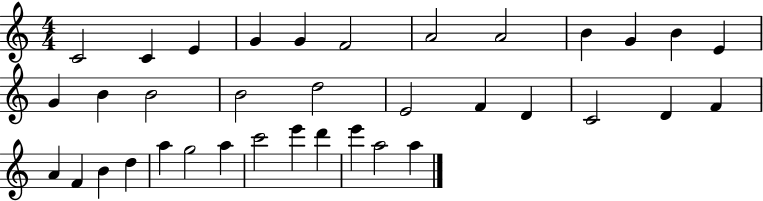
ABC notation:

X:1
T:
M:4/4
L:1/8
K:C
C4 C2 E2 | G2 G2 F4 | A4 A4 | B2 G2 B2 E2 |
G2 B2 B4 | B4 d4 | E4 F2 D2 | C4 D2 F2 |
A2 F2 B2 d2 | a2 g4 a2 | c'4 e'2 d'2 | e'2 a4 a2 |]